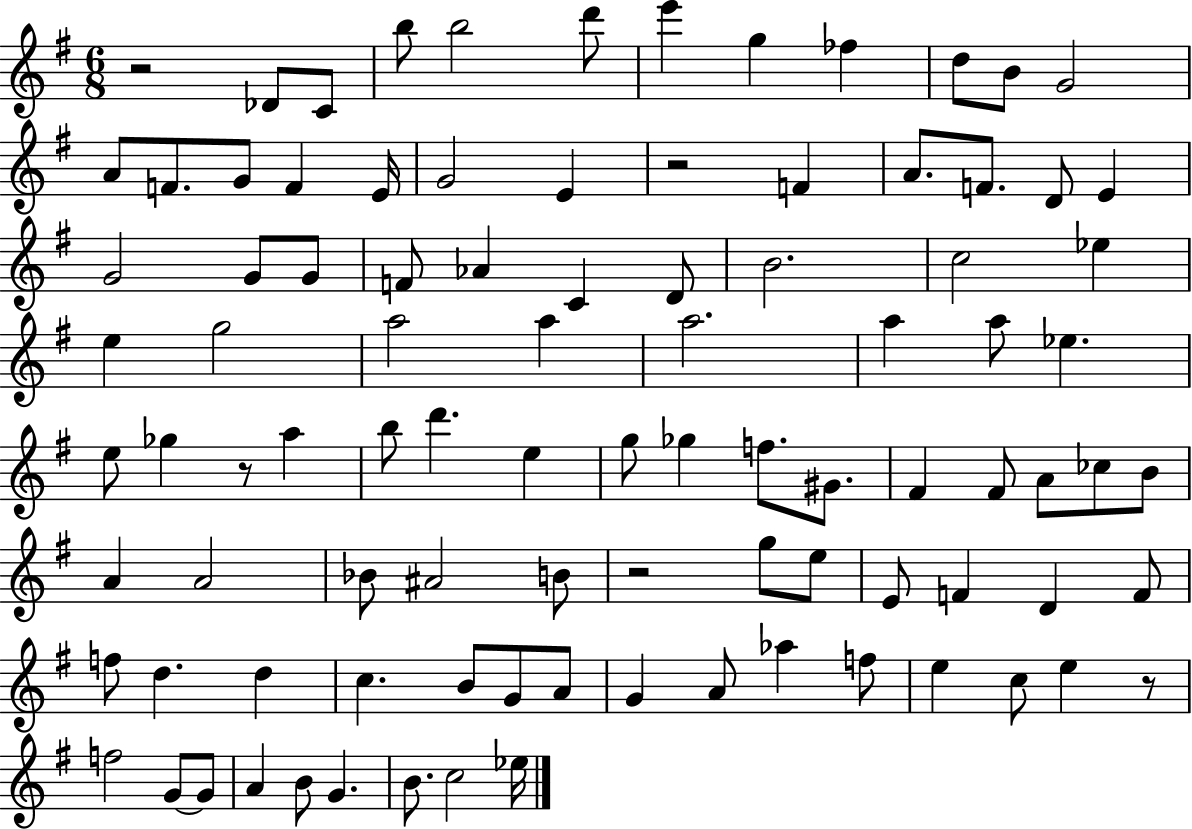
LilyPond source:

{
  \clef treble
  \numericTimeSignature
  \time 6/8
  \key g \major
  r2 des'8 c'8 | b''8 b''2 d'''8 | e'''4 g''4 fes''4 | d''8 b'8 g'2 | \break a'8 f'8. g'8 f'4 e'16 | g'2 e'4 | r2 f'4 | a'8. f'8. d'8 e'4 | \break g'2 g'8 g'8 | f'8 aes'4 c'4 d'8 | b'2. | c''2 ees''4 | \break e''4 g''2 | a''2 a''4 | a''2. | a''4 a''8 ees''4. | \break e''8 ges''4 r8 a''4 | b''8 d'''4. e''4 | g''8 ges''4 f''8. gis'8. | fis'4 fis'8 a'8 ces''8 b'8 | \break a'4 a'2 | bes'8 ais'2 b'8 | r2 g''8 e''8 | e'8 f'4 d'4 f'8 | \break f''8 d''4. d''4 | c''4. b'8 g'8 a'8 | g'4 a'8 aes''4 f''8 | e''4 c''8 e''4 r8 | \break f''2 g'8~ g'8 | a'4 b'8 g'4. | b'8. c''2 ees''16 | \bar "|."
}